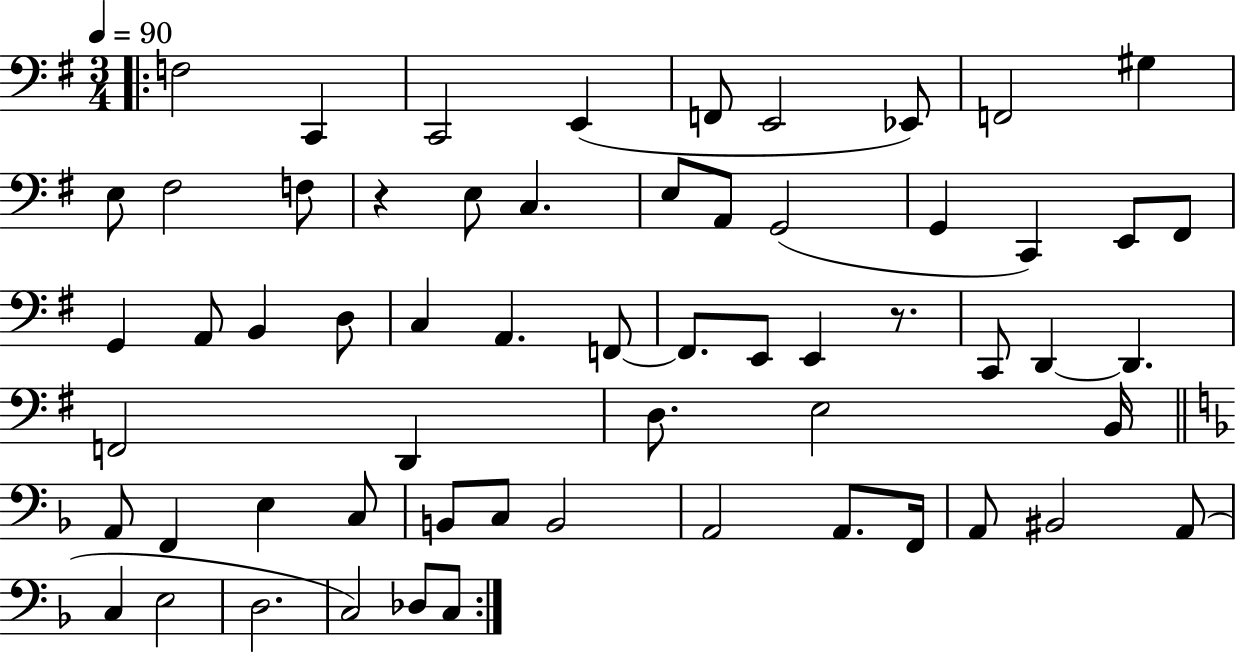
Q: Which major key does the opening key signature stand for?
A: G major